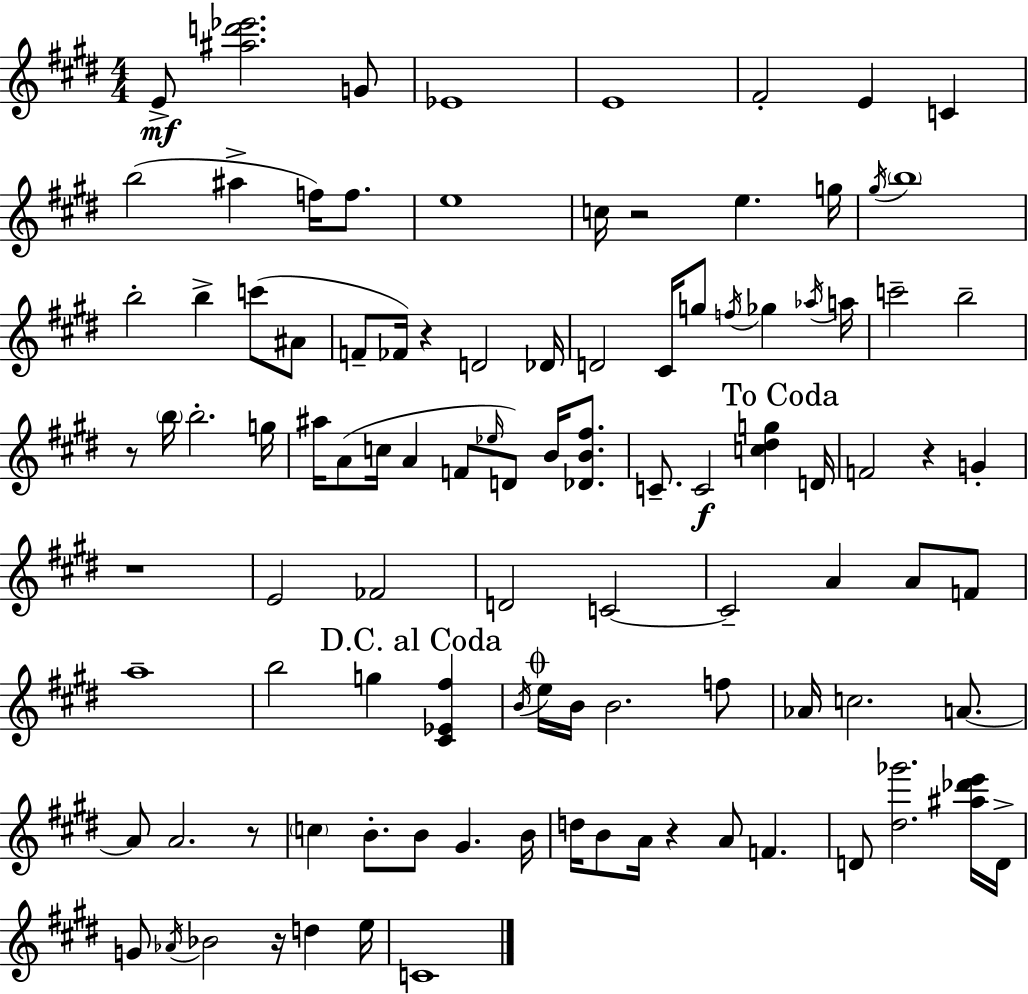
E4/e [A#5,D6,Eb6]/h. G4/e Eb4/w E4/w F#4/h E4/q C4/q B5/h A#5/q F5/s F5/e. E5/w C5/s R/h E5/q. G5/s {G#5/s} B5/w B5/h B5/q C6/e A#4/e F4/e Fb4/s R/q D4/h Db4/s D4/h C#4/s G5/e {F5/s} Gb5/q {Ab5/s} A5/s C6/h B5/h R/e B5/s B5/h. G5/s A#5/s A4/e C5/s A4/q F4/e {Eb5/s} D4/e B4/s [Db4,B4,F#5]/e. C4/e. C4/h [C5,D#5,G5]/q D4/s F4/h R/q G4/q R/w E4/h Fb4/h D4/h C4/h C4/h A4/q A4/e F4/e A5/w B5/h G5/q [C#4,Eb4,F#5]/q {B4/s} E5/s B4/s B4/h. F5/e Ab4/s C5/h. A4/e. A4/e A4/h. R/e C5/q B4/e. B4/e G#4/q. B4/s D5/s B4/e A4/s R/q A4/e F4/q. D4/e [D#5,Gb6]/h. [A#5,Db6,E6]/s D4/s G4/e {Ab4/s} Bb4/h R/s D5/q E5/s C4/w